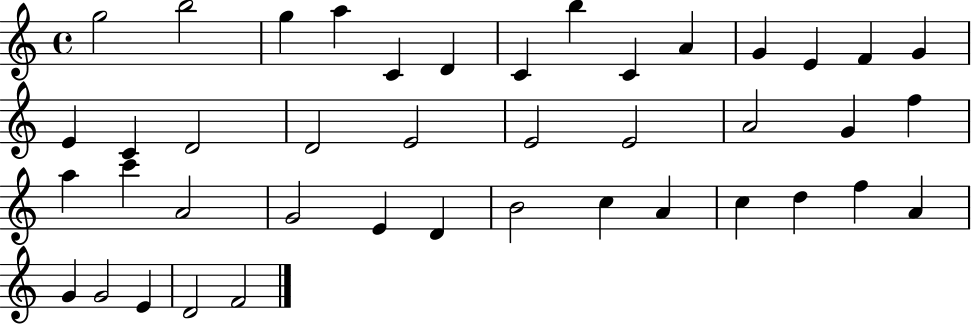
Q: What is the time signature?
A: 4/4